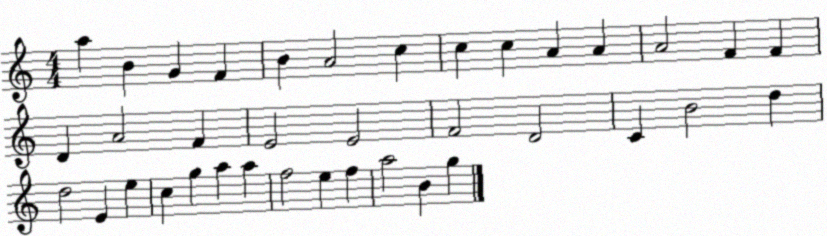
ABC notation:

X:1
T:
M:4/4
L:1/8
K:C
a2 B2 G2 F2 | B2 A4 c2 | c2 c2 A2 A2 | A4 F2 F2 |
D2 A4 F2 | E4 E4 | F4 D4 | C2 B4 d2 |
d4 E2 e2 | c2 g2 a2 a2 | f4 e2 f2 | a4 B2 g2 |]